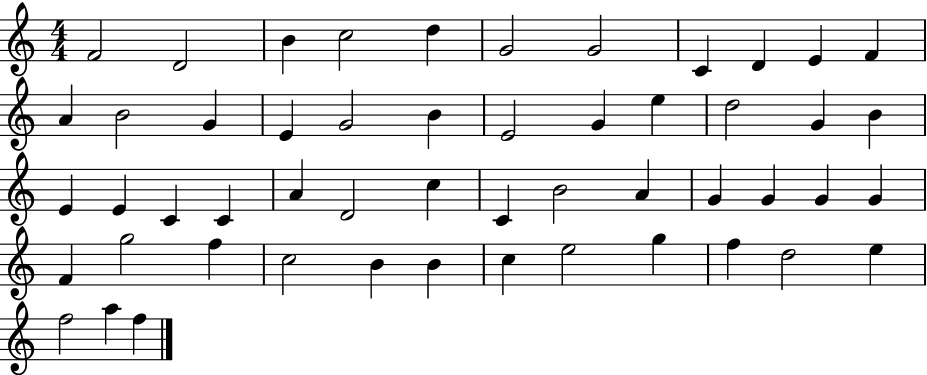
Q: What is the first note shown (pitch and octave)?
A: F4